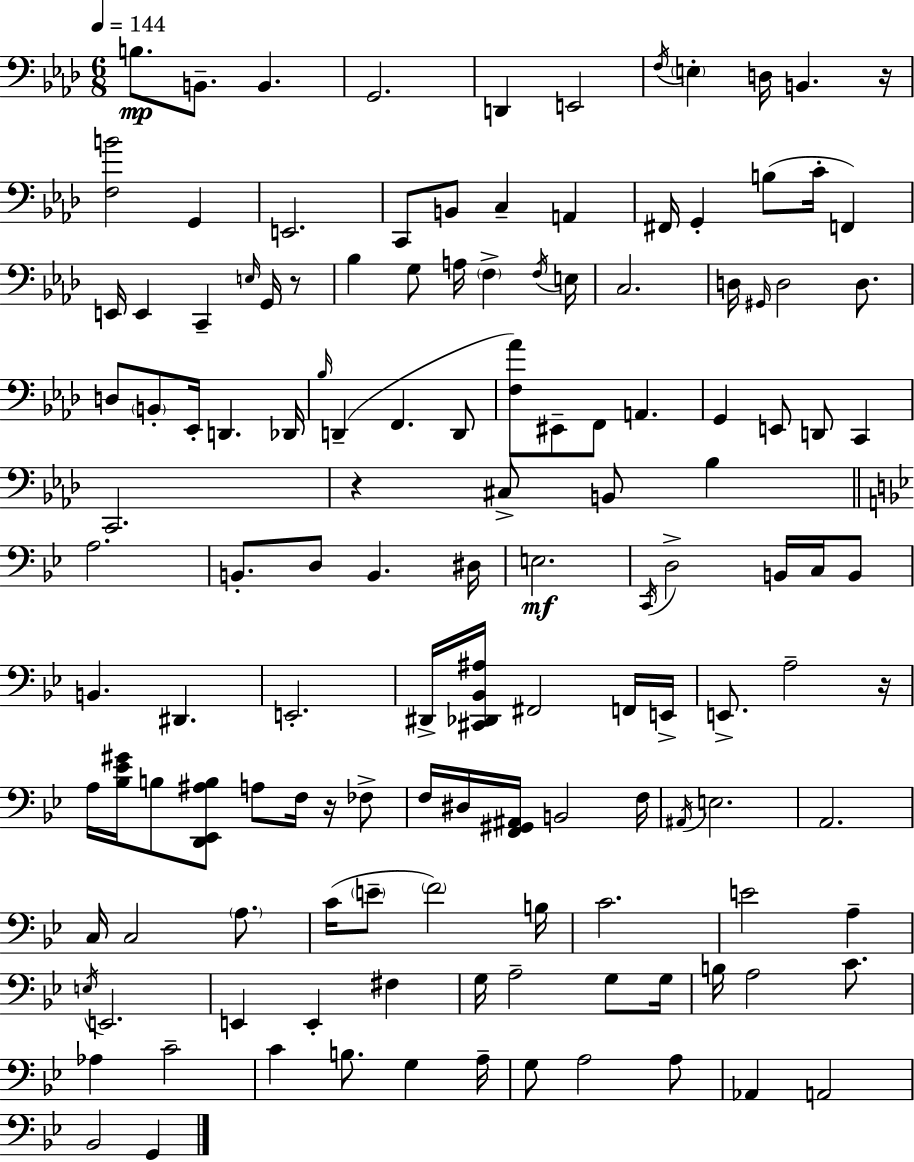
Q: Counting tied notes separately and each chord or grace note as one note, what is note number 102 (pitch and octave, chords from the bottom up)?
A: B3